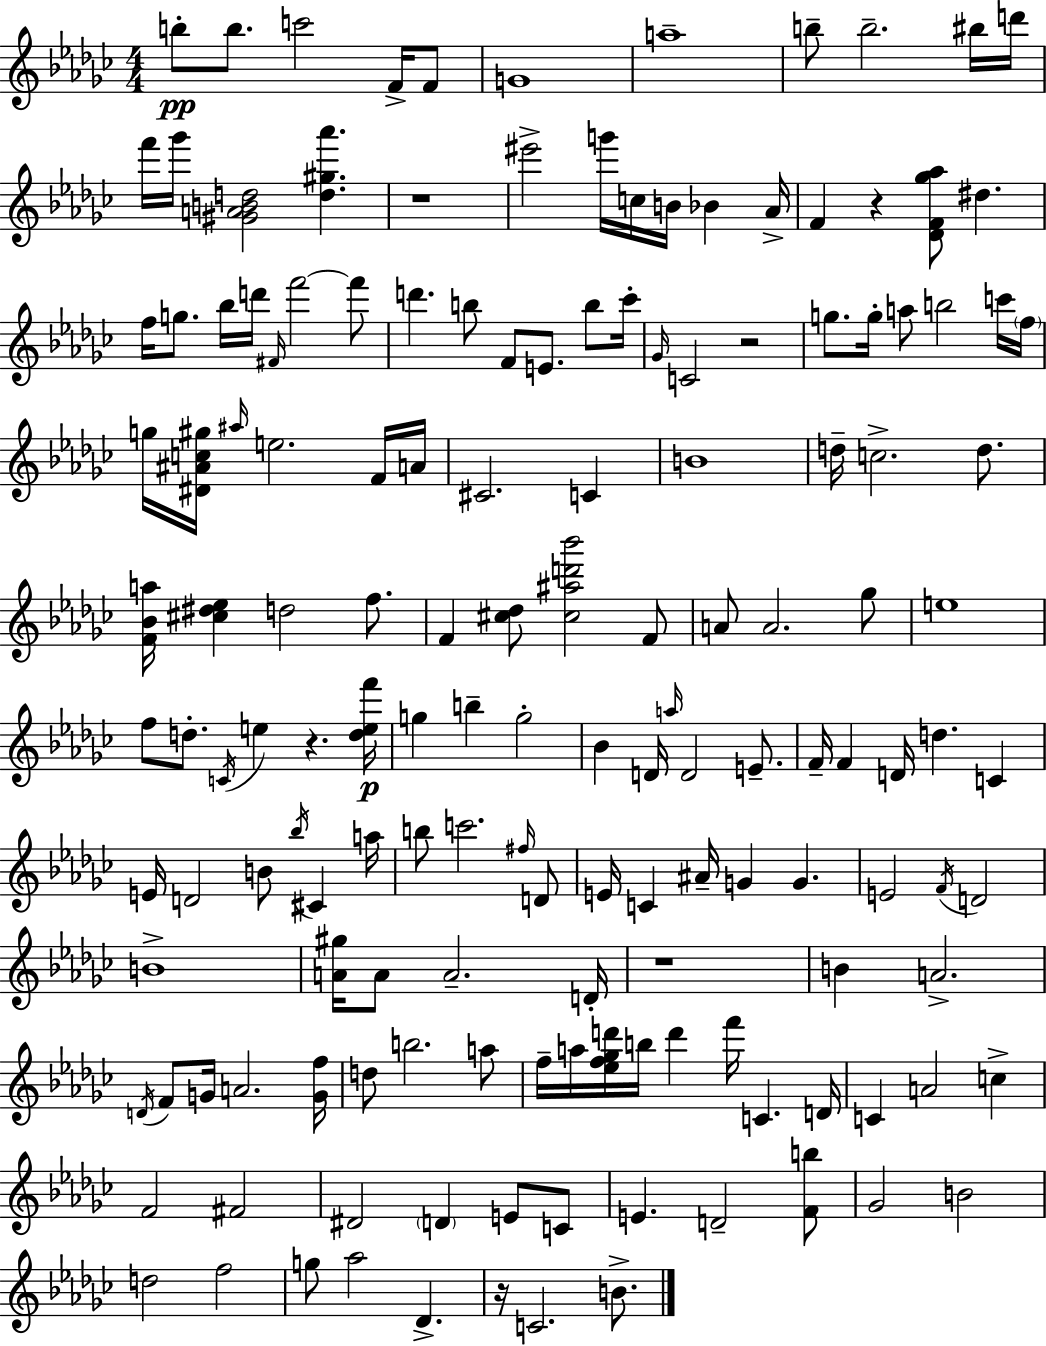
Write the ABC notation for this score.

X:1
T:
M:4/4
L:1/8
K:Ebm
!pp!.=b =b3/2 =c'4 !accent!F/2 F | =G8 | !tenuto!=a8 | !tenuto!=b !tenuto!=b6 ^b/2 =d'/2 |
f'/2 g'/2 [^G=A=B=d]4 [=d^g_a']3 | z8 | !accent!^e'4 =g'/2 =c/2 =B/2 _B2 !accent!A/2 | F2 z2 [DFga] ^d3 |
f/2 =g3/2 b/2 =d'/2 {^F/2} =f'4- =f' | =d'3 =b F =E3/2 =b .c'/2 | {G/2} =C4 z4 | =g3/2 .=g/2 =a =b4 =c'/2 f/2 |
=g/2 [^D^A=c^g]/2 {^a/2} =e6 F/2 =A/2 | ^C6 =C2 | =B8 | !tenuto!=d/2 !accent!=c6 =d3/2 |
[FB=a]/2 [^c^de]2 =d4 f3/2 | F2 [^cd] [^c^a=d'b']4 F | =A =A6 g | =e8 |
f .=d3/2 {/=C/2} =e2 z3 !p![=d=ef']/2 | =g2 !tenuto!=b2 .=g4 | B2 =D/2 {=a/2} =D4 !tenuto!=E3/2 | !tenuto!F/2 F2 =D/2 =d3 =C2 |
=E/2 =D4 =B {/_b/2} ^C2 =a/2 | =b =c'6 {^f/2} =D | =E/2 =C2 !tenuto!^A/2 =G2 =G3 | =E4 {/F/2} =D4 |
!accent!=B8 | [=A^g]/2 =A !tenuto!=A6 .=D/2 | z8 | =B2 !accent!=A6 |
{/=D/2} F =G/2 =A6 [=Gf]/2 | =d =b6 =a | !tenuto!f/2 =a/2 [efg=d']/2 =b/2 =d'2 f'/2 =C3 =D/2 | =C2 =A4 !accent!=c2 |
F4 ^F4 | ^D4 =D2 =E =C | =E3 !tenuto!=D4 [F=b] | G4 =B4 |
=d4 f4 | =g a4 !accent!D3 | z/2 =C6 !accent!=B3/2 |]